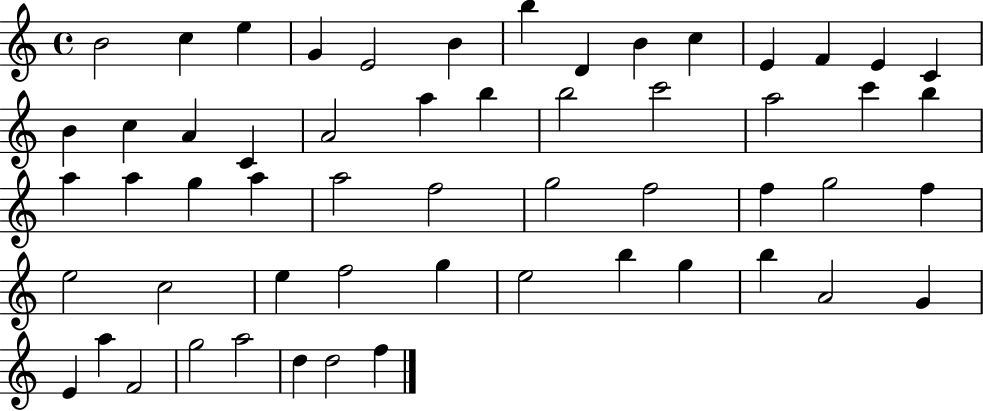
{
  \clef treble
  \time 4/4
  \defaultTimeSignature
  \key c \major
  b'2 c''4 e''4 | g'4 e'2 b'4 | b''4 d'4 b'4 c''4 | e'4 f'4 e'4 c'4 | \break b'4 c''4 a'4 c'4 | a'2 a''4 b''4 | b''2 c'''2 | a''2 c'''4 b''4 | \break a''4 a''4 g''4 a''4 | a''2 f''2 | g''2 f''2 | f''4 g''2 f''4 | \break e''2 c''2 | e''4 f''2 g''4 | e''2 b''4 g''4 | b''4 a'2 g'4 | \break e'4 a''4 f'2 | g''2 a''2 | d''4 d''2 f''4 | \bar "|."
}